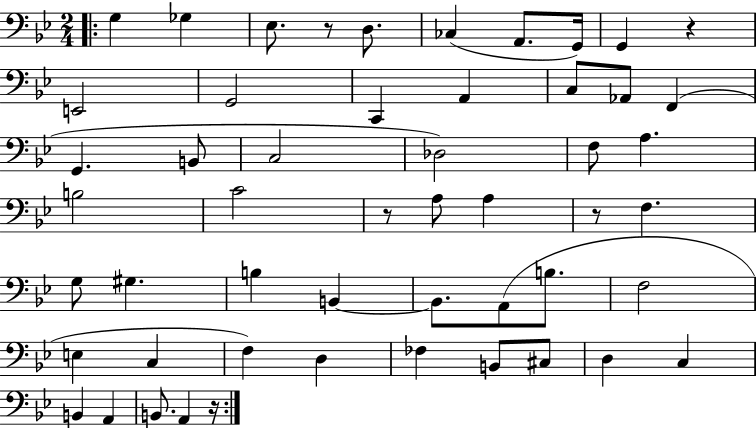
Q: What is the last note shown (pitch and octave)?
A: A2